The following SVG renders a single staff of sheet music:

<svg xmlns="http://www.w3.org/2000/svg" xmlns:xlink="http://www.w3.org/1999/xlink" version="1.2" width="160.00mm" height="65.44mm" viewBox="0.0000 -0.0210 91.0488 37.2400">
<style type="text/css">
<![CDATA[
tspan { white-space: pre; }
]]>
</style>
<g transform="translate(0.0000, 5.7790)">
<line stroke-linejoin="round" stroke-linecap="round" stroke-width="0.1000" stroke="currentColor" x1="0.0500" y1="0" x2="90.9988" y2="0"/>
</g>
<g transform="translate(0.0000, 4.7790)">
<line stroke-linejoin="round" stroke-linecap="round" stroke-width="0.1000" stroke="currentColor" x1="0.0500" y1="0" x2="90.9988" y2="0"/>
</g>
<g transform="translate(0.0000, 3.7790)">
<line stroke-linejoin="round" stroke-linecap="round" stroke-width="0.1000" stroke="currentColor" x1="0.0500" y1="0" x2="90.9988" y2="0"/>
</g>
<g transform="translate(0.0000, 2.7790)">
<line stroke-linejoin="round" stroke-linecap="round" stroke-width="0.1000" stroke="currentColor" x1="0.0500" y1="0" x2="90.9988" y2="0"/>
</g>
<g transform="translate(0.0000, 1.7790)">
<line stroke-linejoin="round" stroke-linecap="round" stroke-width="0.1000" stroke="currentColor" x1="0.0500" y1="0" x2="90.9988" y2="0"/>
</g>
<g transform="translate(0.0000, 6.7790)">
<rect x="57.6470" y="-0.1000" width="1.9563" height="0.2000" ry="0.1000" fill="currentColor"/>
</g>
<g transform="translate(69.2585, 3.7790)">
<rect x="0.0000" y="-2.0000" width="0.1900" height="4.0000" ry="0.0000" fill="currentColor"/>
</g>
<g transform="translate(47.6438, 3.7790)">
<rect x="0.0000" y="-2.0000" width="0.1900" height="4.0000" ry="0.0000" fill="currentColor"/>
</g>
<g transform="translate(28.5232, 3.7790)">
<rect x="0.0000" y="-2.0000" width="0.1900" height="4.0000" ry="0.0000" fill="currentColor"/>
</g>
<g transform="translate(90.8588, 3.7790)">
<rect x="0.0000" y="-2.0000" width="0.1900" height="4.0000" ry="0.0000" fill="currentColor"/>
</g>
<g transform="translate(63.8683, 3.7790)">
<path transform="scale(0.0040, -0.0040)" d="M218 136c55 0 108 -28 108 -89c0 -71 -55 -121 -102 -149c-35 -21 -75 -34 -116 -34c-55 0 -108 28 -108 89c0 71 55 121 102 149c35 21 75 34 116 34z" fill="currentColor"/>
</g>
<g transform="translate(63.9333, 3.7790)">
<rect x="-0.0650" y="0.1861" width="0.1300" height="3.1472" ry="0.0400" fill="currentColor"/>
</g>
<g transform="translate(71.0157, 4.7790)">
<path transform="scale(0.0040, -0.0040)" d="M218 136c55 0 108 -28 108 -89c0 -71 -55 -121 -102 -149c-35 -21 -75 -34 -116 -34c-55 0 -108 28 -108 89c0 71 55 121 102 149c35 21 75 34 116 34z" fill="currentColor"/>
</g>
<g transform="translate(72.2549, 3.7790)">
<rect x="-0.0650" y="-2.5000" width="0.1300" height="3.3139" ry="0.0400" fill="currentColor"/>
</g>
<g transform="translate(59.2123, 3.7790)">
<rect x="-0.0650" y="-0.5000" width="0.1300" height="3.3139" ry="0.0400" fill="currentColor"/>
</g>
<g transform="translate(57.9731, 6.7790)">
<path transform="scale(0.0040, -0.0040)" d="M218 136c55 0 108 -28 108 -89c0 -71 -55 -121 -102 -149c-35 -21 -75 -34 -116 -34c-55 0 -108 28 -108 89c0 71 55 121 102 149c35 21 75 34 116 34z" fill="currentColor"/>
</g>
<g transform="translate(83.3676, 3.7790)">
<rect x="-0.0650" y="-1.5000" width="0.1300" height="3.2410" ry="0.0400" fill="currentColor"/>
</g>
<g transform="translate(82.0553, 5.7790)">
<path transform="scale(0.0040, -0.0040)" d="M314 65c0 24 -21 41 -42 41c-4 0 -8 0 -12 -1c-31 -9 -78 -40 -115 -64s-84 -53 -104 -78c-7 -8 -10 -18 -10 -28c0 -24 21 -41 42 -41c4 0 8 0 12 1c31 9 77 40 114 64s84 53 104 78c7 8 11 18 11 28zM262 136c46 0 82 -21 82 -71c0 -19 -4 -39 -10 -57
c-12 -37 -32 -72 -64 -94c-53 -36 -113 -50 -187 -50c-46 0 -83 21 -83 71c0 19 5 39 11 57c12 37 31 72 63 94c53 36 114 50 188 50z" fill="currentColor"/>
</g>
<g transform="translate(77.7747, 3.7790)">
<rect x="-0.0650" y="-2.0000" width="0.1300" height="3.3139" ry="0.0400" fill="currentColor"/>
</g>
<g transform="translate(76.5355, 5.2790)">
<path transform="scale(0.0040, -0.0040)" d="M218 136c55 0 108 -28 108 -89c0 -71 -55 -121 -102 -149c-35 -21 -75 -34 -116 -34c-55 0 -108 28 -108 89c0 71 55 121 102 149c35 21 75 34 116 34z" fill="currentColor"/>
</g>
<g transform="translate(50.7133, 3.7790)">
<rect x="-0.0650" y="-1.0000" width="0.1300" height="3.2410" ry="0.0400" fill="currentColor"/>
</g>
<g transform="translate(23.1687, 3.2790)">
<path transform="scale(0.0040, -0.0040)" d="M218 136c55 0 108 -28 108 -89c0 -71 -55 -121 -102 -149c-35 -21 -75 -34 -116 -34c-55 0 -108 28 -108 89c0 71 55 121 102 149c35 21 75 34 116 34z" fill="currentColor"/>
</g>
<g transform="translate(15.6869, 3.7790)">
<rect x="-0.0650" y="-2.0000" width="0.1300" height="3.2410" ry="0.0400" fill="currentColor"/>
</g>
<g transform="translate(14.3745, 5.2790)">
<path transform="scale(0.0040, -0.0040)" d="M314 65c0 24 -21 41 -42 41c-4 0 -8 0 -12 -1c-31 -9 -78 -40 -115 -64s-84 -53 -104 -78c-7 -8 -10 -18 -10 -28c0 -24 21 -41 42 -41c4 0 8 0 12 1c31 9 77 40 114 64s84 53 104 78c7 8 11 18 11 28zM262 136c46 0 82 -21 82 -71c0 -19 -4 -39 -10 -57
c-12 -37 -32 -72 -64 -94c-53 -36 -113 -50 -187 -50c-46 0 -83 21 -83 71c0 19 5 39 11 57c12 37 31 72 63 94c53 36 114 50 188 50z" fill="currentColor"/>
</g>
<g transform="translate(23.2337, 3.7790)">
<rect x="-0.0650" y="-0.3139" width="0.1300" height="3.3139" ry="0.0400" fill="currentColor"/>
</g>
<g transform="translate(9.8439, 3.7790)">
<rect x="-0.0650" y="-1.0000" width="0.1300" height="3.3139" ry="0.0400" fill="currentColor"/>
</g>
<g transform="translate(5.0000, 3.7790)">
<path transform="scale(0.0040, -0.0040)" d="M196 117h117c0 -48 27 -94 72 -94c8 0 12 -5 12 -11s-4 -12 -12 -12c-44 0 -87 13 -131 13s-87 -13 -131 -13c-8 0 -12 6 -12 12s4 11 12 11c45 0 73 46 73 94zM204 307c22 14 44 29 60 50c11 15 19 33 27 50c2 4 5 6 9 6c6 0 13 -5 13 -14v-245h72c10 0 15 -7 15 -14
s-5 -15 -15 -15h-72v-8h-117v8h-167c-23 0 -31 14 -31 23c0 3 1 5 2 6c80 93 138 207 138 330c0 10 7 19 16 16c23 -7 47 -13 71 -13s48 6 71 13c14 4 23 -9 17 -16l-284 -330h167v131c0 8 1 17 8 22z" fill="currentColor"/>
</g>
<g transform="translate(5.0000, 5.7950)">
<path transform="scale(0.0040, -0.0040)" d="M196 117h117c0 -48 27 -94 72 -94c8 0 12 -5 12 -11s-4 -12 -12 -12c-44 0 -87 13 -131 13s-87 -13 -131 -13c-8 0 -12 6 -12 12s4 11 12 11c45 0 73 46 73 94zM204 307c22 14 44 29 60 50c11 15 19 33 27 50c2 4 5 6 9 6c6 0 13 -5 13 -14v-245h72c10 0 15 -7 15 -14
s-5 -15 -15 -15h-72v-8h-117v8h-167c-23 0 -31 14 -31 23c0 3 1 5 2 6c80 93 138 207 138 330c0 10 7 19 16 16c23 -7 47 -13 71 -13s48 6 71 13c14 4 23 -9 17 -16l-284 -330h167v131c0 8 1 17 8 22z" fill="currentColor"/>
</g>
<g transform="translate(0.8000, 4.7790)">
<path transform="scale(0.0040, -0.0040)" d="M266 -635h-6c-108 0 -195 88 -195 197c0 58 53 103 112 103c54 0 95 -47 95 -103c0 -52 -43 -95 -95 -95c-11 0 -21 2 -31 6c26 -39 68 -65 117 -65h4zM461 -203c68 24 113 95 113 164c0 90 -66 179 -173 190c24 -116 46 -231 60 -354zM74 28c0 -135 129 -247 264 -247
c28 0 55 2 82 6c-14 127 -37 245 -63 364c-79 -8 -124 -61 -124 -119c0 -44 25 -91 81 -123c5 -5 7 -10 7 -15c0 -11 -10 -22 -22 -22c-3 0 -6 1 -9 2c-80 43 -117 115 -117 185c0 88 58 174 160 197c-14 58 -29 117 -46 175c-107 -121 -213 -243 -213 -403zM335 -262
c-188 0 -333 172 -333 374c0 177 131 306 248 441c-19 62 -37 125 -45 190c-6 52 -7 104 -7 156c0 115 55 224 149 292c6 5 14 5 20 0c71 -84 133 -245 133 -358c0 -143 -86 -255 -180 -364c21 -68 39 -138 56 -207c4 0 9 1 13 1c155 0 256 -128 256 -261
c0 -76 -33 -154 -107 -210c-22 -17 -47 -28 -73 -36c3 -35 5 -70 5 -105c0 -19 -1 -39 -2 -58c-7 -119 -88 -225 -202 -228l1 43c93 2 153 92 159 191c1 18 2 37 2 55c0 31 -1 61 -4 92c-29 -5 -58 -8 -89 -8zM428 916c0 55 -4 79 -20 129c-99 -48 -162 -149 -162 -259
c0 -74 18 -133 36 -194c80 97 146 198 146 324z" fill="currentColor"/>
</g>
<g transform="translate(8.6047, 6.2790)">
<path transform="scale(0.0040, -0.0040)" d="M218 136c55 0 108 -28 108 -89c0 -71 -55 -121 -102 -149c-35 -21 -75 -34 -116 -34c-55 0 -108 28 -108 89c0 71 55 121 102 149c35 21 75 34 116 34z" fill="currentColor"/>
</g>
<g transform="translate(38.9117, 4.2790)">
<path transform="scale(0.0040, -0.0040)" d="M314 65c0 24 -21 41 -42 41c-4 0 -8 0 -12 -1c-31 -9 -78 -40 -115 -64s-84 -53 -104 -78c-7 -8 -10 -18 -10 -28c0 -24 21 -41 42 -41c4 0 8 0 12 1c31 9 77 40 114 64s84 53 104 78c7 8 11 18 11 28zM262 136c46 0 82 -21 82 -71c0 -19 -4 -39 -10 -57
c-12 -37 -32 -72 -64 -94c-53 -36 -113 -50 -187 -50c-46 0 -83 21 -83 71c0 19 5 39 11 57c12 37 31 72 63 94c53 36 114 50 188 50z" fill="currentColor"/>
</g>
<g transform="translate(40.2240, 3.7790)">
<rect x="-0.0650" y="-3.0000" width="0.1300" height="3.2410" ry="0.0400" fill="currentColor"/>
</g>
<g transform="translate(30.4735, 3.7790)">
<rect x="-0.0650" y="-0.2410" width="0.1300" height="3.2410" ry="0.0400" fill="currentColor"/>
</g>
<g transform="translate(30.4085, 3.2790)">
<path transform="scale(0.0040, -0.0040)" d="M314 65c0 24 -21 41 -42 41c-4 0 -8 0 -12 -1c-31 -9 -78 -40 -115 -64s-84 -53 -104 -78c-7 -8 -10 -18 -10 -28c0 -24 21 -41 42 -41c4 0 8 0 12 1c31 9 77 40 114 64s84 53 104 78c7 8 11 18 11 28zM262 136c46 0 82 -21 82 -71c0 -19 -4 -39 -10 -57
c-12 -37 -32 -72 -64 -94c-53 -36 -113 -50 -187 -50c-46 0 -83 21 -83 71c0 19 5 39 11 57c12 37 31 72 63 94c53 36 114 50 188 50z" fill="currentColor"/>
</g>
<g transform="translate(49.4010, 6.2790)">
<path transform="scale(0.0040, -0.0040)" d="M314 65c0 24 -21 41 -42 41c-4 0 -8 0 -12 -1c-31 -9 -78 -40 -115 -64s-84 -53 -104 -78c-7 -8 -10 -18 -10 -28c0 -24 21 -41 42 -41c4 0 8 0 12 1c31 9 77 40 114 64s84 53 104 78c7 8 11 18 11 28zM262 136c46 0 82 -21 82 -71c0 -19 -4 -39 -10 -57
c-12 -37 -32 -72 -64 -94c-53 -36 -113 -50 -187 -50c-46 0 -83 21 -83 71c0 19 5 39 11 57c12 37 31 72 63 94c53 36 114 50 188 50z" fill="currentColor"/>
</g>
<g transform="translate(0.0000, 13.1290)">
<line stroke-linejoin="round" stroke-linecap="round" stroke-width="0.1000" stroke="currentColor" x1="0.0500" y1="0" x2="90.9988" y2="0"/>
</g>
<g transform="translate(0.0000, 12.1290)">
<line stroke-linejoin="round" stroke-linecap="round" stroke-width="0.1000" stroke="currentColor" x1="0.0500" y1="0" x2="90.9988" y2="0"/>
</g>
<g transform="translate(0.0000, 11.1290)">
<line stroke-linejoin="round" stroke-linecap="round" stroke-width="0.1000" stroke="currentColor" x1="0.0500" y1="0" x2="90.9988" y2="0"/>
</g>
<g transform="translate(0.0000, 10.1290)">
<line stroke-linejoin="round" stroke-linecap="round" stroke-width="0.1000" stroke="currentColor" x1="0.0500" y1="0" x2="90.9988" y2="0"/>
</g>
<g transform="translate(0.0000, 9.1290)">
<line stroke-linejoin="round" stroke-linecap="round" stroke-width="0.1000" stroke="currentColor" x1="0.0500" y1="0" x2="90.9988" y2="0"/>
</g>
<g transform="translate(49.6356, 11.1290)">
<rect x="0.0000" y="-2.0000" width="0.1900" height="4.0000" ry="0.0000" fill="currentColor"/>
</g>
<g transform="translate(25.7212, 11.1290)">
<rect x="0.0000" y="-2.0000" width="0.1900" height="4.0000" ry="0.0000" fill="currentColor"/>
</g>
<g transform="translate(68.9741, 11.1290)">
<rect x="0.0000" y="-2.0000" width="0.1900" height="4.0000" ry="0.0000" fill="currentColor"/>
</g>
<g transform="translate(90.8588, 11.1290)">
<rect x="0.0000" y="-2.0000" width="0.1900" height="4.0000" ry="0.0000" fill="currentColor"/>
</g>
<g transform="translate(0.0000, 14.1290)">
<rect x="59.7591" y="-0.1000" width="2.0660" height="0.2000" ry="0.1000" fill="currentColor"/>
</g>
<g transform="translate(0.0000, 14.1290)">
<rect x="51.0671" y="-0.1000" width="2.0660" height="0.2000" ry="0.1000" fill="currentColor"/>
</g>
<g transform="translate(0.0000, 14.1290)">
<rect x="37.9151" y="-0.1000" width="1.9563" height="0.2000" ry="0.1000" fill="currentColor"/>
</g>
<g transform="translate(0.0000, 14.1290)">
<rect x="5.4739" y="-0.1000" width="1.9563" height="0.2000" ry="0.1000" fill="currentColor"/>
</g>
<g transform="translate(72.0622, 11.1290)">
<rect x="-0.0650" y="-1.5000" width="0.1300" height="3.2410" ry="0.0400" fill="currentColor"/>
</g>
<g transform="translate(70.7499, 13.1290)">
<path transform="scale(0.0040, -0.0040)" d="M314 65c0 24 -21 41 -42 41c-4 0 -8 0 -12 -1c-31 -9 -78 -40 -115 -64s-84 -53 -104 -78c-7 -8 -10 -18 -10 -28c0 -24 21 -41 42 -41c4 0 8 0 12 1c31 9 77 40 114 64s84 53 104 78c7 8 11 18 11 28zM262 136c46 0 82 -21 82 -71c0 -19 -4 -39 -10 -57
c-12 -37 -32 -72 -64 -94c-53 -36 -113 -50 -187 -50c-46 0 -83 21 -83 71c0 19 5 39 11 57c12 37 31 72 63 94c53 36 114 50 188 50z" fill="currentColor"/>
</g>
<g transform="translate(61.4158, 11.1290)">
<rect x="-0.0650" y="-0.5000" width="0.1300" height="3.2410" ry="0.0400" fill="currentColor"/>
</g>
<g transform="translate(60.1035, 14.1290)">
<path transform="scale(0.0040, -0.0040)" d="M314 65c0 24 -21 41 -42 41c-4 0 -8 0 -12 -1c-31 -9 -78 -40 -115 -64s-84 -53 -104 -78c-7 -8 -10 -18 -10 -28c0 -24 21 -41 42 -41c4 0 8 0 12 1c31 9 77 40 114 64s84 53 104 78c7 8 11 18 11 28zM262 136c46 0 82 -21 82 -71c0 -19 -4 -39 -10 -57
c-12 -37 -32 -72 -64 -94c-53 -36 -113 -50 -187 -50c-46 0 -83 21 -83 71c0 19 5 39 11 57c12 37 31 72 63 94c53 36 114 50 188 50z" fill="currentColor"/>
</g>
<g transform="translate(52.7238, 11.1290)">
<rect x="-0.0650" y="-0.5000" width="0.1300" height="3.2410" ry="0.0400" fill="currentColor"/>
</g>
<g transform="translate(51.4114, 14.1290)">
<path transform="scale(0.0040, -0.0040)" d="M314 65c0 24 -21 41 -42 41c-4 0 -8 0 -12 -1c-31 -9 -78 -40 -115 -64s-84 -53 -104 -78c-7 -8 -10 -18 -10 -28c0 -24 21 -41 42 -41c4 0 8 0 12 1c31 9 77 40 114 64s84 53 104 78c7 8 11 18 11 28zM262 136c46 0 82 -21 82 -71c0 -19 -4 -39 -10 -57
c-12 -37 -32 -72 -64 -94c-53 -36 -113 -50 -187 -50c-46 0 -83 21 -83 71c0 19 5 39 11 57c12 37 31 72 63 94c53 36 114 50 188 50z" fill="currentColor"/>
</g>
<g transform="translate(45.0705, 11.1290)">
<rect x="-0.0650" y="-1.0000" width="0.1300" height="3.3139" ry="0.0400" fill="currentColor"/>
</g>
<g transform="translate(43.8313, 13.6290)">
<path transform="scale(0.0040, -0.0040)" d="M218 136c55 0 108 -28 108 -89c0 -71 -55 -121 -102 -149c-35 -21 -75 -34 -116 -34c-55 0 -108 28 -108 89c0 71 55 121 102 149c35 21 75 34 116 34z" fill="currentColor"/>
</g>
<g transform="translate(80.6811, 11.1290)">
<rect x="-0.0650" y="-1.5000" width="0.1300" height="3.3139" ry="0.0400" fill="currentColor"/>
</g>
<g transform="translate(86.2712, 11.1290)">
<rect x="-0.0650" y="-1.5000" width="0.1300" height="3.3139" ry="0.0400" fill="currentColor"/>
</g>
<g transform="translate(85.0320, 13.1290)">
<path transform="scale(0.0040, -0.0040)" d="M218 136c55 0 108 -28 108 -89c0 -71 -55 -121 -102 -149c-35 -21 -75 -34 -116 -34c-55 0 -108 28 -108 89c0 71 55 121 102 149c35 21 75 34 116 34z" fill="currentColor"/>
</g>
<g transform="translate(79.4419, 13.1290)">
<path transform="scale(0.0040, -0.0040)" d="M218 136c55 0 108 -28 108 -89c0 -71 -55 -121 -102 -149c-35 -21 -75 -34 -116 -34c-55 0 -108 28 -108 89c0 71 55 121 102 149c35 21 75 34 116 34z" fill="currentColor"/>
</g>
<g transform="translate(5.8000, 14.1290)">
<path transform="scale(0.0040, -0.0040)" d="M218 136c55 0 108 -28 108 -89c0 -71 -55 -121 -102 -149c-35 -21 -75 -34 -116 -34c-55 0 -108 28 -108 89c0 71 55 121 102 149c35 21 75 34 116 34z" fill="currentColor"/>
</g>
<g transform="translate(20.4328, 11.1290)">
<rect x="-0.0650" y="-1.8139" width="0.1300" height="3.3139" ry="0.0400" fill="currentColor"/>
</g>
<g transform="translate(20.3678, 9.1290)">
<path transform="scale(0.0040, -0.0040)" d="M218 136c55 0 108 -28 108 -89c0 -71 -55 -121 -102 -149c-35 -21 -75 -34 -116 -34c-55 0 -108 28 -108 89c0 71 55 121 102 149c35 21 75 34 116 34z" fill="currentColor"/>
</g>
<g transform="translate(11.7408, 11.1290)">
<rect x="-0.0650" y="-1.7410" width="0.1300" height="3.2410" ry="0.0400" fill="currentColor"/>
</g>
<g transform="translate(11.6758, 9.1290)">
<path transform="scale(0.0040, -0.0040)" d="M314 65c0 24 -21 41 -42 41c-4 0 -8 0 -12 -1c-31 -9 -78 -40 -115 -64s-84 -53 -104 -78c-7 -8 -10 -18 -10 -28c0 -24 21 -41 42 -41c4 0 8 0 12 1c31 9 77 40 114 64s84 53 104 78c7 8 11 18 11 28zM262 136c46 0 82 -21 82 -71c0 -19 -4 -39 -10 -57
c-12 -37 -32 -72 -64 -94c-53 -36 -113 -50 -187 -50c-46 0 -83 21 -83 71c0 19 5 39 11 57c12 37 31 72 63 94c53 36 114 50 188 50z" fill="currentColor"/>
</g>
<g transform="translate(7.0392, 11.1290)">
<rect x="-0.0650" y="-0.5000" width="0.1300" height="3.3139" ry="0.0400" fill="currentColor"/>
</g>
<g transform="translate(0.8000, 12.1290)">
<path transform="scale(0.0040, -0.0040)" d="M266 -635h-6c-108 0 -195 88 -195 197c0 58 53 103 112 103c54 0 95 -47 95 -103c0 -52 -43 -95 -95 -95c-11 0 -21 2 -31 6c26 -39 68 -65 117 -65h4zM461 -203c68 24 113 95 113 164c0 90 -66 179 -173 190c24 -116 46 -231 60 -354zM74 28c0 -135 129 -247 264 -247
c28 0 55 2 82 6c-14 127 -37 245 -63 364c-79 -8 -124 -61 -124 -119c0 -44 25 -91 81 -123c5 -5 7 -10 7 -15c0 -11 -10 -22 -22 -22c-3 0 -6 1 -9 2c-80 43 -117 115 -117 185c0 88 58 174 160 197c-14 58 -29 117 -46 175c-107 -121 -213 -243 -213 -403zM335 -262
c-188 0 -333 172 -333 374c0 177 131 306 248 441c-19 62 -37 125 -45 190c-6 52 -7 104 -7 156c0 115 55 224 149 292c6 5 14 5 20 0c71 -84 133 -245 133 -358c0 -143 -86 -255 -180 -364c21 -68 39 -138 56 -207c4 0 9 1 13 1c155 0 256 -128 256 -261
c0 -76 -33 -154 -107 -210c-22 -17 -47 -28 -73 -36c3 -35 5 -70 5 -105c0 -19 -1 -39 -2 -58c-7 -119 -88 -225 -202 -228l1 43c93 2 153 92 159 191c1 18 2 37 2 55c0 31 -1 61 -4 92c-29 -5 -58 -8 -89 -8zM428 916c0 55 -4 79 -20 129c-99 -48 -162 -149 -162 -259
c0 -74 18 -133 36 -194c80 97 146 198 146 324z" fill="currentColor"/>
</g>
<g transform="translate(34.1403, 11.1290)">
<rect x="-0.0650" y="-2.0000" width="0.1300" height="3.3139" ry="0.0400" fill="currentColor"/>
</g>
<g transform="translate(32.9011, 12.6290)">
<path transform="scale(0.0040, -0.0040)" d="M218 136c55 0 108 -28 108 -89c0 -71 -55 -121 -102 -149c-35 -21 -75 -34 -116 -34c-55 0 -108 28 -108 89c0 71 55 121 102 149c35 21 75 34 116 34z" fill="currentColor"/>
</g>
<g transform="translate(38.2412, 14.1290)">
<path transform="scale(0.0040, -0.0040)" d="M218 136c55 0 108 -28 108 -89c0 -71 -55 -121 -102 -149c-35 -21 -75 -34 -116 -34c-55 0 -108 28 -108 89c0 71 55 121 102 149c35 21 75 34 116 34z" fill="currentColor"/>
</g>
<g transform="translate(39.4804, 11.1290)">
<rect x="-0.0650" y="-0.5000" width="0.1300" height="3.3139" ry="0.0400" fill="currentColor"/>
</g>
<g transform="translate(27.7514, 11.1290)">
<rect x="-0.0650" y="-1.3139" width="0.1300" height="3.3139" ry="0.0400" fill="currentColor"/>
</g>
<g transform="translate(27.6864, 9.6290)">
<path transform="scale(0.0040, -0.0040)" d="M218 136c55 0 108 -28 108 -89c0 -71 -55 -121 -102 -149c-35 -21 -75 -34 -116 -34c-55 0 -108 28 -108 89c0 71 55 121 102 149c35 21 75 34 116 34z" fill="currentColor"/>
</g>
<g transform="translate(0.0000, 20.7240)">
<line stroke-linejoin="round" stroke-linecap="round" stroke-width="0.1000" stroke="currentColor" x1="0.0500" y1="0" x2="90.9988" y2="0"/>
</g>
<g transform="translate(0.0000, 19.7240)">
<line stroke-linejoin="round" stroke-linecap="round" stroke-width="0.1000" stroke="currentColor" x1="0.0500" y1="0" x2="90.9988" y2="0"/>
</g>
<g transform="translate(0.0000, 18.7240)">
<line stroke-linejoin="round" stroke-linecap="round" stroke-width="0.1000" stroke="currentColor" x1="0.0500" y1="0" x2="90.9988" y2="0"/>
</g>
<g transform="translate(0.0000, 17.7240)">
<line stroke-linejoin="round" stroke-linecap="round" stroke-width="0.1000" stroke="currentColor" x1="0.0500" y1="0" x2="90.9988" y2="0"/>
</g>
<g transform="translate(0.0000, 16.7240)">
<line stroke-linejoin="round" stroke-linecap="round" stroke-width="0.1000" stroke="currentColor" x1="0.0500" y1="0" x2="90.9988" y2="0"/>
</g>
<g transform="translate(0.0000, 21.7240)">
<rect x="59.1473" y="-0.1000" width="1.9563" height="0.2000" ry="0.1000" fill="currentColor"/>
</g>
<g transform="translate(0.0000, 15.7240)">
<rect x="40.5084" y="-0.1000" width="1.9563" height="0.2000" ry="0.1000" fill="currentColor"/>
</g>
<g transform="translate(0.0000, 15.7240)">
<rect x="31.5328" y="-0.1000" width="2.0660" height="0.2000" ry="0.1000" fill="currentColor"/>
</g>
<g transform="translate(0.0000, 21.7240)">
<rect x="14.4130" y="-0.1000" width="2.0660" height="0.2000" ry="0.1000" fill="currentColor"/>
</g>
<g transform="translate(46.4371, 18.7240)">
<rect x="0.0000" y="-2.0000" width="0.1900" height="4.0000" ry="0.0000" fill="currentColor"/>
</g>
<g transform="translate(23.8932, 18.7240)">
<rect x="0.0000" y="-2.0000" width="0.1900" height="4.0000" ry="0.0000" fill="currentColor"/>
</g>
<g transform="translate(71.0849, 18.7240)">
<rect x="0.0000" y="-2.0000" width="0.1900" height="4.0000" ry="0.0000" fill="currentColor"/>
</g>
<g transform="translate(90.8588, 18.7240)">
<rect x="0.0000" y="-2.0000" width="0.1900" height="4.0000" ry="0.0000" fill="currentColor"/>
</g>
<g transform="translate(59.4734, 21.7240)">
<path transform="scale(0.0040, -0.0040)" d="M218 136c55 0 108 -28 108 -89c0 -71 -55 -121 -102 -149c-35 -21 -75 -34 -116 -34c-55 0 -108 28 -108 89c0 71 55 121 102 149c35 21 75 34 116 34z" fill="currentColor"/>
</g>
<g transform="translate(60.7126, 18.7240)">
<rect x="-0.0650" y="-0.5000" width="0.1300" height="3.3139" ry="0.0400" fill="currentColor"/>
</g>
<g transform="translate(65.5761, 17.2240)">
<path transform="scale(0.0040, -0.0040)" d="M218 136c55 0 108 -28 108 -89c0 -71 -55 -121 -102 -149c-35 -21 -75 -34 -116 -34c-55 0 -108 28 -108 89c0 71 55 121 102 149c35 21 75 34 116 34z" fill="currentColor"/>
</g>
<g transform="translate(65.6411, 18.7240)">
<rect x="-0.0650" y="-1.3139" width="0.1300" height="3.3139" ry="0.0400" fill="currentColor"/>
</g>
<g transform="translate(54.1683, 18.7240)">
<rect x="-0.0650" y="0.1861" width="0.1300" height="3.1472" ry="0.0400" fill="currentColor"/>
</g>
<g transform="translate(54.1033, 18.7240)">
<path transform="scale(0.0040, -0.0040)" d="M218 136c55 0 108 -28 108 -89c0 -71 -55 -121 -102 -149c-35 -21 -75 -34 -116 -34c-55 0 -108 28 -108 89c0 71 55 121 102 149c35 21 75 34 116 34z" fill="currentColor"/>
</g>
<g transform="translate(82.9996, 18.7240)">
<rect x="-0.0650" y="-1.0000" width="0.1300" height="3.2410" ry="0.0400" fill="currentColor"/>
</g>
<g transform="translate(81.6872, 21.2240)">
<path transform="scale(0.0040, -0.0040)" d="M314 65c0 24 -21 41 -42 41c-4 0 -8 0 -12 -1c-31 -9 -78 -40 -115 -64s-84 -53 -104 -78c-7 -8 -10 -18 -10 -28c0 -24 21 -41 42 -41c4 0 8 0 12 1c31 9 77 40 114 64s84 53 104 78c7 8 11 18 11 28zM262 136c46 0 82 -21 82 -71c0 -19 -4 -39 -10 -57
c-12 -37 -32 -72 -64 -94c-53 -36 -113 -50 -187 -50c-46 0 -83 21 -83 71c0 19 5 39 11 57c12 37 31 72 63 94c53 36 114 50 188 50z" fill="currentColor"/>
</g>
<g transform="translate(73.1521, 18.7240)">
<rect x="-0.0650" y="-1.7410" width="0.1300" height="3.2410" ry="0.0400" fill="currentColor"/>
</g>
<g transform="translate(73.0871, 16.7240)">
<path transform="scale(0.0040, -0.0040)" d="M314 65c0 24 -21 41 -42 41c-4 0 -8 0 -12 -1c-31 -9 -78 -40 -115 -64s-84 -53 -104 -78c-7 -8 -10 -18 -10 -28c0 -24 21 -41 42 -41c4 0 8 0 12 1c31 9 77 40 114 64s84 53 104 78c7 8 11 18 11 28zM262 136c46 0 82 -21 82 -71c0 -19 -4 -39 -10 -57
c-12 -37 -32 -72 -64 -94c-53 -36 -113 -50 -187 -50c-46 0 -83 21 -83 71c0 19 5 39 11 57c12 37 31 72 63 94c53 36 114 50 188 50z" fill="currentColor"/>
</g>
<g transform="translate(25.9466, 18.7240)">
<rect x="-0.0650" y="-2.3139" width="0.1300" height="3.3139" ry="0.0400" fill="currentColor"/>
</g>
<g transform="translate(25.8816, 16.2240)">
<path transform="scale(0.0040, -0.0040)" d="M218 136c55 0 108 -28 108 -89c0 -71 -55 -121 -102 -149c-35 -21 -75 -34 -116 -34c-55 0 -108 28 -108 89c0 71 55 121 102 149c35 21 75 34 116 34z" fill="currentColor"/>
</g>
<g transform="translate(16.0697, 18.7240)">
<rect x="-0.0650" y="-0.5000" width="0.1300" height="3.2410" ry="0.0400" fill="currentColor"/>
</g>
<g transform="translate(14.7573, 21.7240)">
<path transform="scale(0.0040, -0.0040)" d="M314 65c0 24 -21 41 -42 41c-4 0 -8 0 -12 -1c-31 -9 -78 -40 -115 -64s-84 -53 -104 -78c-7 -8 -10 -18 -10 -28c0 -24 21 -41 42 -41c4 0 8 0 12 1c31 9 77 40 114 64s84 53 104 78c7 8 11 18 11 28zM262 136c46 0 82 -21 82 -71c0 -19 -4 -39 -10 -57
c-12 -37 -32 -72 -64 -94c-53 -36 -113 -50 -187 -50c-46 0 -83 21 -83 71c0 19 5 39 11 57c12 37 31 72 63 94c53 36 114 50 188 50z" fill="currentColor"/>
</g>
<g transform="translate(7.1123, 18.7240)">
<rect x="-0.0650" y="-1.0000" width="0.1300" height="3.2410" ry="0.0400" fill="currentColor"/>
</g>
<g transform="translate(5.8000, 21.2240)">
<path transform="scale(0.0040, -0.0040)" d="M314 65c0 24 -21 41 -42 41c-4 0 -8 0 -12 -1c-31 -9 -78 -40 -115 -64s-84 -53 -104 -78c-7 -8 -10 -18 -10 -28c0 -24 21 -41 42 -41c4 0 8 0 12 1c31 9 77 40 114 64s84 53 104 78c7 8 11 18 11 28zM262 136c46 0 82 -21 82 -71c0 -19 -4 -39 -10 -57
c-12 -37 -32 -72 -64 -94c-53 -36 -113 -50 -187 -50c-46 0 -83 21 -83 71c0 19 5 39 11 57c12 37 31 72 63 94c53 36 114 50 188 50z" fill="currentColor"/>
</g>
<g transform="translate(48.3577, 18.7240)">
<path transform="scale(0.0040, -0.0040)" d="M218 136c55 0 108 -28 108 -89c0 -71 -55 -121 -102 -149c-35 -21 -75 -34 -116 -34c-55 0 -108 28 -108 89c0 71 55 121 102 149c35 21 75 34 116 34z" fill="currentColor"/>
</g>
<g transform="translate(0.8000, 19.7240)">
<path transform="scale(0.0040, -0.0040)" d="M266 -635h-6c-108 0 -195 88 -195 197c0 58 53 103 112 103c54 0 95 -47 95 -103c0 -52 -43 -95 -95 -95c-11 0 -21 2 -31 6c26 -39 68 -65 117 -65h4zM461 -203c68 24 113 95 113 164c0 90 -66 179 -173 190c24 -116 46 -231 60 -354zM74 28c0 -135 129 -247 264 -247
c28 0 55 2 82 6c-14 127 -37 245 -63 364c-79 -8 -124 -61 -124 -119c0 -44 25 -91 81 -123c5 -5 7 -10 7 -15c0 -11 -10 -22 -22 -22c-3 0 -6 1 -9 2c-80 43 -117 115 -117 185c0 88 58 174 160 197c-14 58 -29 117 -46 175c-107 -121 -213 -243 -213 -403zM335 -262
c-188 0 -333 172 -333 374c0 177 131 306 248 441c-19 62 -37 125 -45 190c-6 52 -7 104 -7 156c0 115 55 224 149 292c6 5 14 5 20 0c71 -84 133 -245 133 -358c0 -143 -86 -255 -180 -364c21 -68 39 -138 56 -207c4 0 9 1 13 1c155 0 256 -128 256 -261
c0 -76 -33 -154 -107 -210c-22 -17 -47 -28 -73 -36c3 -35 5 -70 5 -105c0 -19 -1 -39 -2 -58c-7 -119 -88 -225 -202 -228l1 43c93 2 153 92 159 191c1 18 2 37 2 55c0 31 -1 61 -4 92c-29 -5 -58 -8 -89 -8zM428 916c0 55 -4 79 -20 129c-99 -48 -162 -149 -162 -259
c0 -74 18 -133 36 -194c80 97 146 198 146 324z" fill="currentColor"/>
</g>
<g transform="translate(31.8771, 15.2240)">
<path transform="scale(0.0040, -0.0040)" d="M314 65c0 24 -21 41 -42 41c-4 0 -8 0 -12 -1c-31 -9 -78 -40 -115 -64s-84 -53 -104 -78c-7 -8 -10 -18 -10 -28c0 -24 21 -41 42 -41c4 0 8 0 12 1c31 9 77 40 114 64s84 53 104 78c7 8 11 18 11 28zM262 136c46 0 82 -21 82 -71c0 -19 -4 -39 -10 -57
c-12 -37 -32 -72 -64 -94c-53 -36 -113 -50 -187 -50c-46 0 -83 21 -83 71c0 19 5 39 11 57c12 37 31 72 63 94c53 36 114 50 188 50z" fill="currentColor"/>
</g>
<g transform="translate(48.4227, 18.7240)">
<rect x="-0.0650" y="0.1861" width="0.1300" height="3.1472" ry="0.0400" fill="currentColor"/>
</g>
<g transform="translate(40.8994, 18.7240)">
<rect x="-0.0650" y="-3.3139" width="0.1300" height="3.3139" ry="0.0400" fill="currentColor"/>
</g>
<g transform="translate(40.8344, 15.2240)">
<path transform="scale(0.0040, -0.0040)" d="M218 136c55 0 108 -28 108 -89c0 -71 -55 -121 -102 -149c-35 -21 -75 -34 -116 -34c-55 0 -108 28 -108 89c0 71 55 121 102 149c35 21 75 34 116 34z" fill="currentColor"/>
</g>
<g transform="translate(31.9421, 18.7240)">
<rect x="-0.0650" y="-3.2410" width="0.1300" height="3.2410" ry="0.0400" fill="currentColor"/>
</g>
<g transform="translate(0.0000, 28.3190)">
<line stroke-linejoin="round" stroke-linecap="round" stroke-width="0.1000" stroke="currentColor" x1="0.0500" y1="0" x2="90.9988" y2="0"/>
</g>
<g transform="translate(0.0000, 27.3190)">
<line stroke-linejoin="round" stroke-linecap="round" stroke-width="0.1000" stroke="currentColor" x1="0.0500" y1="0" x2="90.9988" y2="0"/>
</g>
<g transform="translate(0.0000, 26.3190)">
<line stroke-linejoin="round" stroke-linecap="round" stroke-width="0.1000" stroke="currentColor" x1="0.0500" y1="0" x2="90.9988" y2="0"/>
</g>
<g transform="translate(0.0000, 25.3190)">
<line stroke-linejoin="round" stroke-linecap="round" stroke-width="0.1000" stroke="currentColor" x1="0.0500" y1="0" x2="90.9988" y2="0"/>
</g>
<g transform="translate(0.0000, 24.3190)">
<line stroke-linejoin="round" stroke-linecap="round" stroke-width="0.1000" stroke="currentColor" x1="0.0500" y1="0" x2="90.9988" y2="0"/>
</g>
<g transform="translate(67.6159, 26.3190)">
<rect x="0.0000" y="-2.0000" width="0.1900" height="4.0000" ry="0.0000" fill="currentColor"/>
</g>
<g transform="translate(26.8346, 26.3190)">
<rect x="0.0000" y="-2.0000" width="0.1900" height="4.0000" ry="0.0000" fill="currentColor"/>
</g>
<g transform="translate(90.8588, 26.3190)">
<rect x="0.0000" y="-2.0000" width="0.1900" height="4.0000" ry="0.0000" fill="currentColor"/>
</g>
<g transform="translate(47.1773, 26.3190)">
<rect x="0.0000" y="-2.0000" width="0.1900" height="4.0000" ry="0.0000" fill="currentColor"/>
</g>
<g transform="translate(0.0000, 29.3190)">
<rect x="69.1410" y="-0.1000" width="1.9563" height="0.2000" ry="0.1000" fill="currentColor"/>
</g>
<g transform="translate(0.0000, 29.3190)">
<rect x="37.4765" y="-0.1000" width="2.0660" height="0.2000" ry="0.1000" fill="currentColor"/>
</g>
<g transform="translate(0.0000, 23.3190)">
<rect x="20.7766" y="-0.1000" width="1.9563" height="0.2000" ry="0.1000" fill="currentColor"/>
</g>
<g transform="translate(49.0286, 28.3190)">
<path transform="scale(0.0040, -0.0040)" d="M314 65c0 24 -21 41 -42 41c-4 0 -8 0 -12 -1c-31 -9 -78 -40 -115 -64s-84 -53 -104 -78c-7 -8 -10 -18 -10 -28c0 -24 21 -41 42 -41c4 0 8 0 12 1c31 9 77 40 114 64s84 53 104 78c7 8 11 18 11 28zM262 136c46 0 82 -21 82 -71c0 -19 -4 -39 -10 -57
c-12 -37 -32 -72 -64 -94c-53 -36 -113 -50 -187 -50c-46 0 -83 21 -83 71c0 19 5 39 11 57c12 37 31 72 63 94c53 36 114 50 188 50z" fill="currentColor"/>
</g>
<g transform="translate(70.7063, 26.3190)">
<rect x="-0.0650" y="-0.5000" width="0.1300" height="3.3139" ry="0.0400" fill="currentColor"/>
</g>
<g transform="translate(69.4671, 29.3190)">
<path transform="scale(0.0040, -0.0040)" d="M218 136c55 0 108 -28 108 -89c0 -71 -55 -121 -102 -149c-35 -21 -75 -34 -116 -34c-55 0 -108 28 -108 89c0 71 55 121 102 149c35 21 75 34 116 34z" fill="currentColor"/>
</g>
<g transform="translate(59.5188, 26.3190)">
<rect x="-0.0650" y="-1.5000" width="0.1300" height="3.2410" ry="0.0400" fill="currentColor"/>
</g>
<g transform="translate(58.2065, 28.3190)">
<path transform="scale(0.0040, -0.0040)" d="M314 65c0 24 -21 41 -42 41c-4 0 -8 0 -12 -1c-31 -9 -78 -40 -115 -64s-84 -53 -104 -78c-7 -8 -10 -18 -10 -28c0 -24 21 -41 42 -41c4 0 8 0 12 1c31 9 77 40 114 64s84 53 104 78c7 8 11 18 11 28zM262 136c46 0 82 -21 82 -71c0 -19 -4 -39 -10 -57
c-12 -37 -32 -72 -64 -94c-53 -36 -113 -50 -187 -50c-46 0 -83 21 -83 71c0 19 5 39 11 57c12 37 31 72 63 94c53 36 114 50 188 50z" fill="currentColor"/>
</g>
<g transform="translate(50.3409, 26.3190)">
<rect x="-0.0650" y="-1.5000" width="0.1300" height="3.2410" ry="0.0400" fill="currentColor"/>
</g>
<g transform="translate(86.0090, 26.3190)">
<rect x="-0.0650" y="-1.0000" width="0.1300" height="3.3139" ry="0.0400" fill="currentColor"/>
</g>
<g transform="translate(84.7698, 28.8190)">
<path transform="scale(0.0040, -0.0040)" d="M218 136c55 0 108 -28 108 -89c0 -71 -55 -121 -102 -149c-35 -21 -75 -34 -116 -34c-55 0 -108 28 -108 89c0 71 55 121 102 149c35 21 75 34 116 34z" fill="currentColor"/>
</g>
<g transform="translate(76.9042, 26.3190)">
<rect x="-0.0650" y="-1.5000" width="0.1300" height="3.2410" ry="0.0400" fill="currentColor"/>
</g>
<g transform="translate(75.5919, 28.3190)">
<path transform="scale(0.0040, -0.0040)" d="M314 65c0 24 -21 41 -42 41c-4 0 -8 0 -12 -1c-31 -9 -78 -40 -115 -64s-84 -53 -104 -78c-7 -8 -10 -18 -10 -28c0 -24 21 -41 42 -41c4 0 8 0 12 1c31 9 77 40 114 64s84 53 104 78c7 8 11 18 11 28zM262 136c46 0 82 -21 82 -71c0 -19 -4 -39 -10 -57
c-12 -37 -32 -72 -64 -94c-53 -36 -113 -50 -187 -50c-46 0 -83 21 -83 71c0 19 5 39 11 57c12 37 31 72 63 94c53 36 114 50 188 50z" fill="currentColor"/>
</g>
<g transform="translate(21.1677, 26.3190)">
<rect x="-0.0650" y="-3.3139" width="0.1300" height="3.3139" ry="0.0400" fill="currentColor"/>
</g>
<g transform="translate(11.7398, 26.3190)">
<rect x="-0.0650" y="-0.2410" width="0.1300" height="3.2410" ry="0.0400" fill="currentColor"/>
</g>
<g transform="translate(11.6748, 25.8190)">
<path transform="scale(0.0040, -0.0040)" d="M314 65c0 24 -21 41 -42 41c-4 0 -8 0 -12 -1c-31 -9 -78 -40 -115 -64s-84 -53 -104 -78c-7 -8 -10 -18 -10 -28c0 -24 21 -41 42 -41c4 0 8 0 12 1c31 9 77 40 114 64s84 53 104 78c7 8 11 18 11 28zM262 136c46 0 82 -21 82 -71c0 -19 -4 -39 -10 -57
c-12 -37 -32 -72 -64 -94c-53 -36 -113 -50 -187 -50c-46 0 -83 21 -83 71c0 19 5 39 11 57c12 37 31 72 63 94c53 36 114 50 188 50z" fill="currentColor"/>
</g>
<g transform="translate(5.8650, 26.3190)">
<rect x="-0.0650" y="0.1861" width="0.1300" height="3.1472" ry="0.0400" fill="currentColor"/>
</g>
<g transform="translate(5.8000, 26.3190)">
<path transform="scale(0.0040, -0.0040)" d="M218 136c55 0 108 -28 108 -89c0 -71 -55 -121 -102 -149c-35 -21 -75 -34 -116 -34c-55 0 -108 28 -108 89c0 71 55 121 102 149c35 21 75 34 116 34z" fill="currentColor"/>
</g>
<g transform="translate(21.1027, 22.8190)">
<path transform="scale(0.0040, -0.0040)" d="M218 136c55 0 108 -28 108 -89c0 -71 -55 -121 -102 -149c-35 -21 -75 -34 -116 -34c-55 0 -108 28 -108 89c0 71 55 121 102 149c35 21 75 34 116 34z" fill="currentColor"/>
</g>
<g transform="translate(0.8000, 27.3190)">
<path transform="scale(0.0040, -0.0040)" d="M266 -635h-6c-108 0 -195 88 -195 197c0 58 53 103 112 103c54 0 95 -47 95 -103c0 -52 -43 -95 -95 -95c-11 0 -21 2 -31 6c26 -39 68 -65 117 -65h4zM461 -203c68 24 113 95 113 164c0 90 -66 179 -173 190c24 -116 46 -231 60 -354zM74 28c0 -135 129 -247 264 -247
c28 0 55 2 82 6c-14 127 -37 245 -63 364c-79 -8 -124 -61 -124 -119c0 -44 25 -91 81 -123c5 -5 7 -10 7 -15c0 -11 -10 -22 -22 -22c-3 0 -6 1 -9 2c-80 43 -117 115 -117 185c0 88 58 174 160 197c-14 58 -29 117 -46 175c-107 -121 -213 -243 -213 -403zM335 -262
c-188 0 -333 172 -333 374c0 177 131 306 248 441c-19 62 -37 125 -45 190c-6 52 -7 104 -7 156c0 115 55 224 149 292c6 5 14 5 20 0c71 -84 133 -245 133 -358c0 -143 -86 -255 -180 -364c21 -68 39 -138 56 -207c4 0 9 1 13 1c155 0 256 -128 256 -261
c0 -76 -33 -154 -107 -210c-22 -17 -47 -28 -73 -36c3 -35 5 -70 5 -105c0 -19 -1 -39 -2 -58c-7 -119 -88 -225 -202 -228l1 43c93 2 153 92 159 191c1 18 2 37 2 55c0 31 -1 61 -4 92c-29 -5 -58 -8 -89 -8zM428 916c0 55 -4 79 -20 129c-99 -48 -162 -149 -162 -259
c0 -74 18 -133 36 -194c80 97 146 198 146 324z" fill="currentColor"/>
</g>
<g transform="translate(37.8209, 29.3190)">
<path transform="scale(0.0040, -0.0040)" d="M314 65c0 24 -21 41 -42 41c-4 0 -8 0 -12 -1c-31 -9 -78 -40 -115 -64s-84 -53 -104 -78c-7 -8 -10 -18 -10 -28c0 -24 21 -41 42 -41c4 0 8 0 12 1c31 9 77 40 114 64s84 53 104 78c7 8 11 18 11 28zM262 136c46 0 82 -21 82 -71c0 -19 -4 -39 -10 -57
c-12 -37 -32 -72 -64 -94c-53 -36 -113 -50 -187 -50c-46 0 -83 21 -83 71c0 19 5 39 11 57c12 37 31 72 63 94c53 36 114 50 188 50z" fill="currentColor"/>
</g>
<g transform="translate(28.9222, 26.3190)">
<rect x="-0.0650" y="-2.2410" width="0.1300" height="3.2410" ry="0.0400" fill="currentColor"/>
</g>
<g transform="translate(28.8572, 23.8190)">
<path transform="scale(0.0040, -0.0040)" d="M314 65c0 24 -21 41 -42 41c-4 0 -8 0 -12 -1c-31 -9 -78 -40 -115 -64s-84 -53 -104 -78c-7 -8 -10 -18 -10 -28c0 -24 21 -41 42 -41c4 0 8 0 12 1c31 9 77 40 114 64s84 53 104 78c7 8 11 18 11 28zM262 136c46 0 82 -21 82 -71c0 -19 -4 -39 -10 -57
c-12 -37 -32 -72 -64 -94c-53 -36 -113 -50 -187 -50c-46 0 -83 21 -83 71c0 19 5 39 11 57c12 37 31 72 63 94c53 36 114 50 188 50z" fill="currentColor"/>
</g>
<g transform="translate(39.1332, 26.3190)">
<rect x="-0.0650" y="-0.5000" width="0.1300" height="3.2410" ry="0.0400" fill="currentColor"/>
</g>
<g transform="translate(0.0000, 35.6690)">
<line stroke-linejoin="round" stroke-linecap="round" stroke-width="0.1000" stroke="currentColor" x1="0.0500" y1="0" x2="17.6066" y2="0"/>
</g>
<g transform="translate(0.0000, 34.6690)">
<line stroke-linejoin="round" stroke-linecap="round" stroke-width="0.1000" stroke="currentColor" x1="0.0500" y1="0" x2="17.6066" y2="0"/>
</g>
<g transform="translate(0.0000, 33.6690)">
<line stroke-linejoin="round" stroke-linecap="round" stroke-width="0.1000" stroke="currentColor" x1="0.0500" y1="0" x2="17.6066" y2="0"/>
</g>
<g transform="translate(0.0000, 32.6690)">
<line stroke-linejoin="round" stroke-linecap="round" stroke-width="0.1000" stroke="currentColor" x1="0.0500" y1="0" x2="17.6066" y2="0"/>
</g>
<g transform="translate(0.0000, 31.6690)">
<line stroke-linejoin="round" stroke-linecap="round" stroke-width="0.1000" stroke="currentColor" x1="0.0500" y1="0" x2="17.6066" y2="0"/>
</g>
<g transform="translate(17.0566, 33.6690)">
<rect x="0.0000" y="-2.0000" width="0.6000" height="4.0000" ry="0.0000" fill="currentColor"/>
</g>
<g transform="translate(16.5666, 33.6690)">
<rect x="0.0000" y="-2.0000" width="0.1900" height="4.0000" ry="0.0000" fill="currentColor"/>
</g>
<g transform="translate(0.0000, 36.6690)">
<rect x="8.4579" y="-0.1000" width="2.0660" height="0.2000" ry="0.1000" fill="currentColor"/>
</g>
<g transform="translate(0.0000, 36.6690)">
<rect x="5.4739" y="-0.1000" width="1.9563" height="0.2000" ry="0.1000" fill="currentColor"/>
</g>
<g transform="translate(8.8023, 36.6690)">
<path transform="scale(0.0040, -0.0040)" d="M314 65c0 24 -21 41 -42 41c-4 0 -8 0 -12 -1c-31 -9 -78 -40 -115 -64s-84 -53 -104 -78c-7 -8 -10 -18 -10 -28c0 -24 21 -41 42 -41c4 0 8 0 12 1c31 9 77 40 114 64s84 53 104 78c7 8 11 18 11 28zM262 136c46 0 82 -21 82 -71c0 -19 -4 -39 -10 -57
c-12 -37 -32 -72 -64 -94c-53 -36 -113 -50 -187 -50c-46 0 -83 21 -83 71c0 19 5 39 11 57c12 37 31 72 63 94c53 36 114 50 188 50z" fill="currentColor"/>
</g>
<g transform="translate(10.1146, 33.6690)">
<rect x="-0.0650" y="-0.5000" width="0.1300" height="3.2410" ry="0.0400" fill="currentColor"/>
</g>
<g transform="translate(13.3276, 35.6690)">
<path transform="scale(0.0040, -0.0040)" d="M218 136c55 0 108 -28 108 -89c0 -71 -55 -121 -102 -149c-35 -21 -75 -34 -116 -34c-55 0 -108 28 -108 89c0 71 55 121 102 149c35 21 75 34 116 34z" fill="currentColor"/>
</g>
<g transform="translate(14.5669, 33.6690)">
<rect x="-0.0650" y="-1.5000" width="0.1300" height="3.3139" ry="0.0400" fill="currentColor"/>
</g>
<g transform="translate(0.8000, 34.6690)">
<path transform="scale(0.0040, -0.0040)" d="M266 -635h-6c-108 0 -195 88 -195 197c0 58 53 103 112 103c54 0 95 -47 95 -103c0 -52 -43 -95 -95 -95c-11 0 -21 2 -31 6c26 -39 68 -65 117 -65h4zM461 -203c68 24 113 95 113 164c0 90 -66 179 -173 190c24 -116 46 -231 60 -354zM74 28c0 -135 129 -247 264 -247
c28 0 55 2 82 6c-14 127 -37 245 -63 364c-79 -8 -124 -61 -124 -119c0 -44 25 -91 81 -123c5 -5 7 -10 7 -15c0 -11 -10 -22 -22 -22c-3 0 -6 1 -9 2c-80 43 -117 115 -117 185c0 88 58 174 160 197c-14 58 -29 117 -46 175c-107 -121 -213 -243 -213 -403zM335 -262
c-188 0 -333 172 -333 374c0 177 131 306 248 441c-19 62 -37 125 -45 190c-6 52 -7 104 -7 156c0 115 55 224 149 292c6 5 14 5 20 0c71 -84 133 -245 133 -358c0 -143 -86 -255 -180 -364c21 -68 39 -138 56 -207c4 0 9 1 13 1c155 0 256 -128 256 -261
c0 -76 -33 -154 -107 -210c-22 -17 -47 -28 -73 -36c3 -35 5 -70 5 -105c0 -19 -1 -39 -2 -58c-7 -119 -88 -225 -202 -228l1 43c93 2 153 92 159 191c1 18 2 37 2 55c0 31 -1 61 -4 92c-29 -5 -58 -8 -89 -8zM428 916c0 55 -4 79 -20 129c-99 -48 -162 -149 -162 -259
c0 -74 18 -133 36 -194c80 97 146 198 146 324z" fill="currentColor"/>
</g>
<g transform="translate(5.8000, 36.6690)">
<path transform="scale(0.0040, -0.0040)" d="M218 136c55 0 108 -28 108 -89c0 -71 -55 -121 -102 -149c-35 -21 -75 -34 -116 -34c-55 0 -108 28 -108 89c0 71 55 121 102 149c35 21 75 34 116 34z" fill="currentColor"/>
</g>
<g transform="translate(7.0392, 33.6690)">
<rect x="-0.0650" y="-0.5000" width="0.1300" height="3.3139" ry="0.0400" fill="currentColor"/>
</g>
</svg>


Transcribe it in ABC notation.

X:1
T:
M:4/4
L:1/8
K:C
D2 F4 c2 | c4 A4 | D4 C2 B2 | G2 F2 E4 |
C2 f4 f2 | e2 F2 C2 D2 | C4 C4 | E4 E2 E2 |
D4 C4 | g2 b4 b2 | B2 B2 C2 e2 | f4 D4 |
B2 c4 b2 | g4 C4 | E4 E4 | C2 E4 D2 |
C2 C4 E2 |]